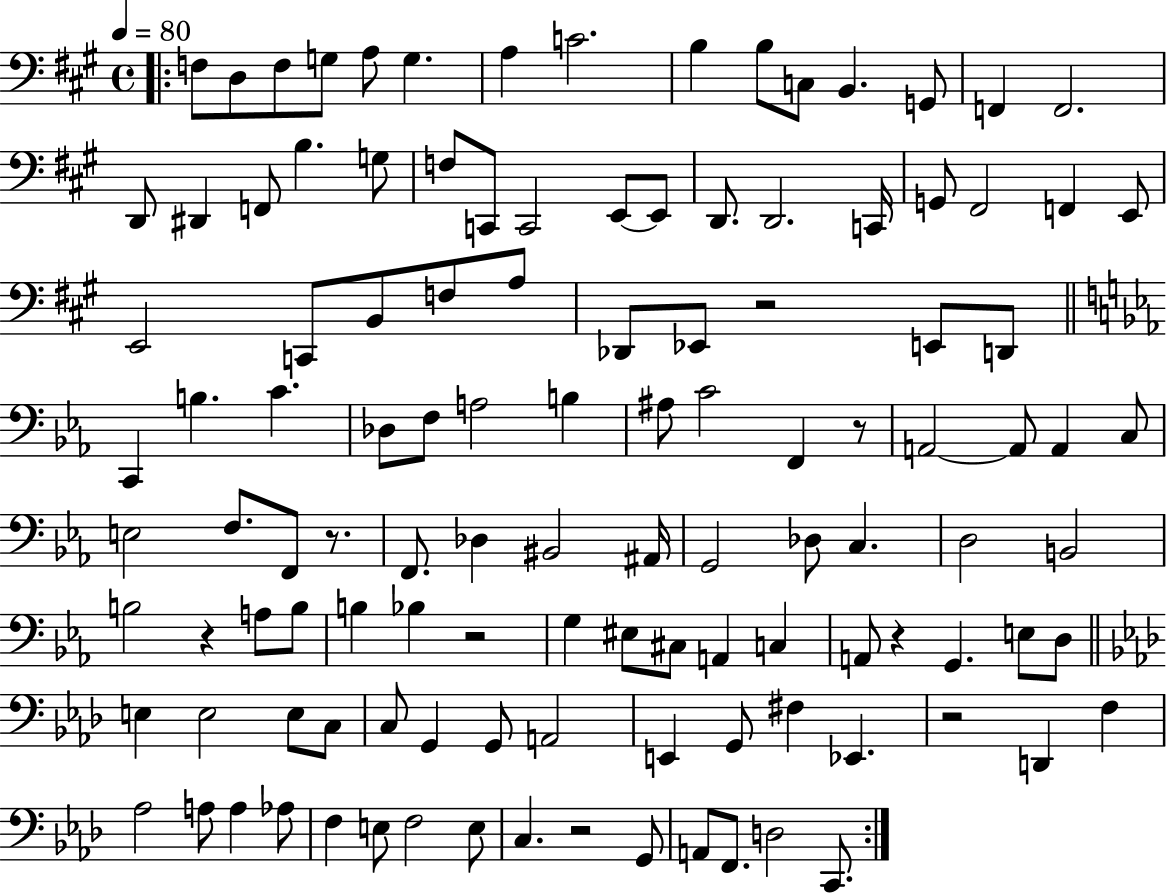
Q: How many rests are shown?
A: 8